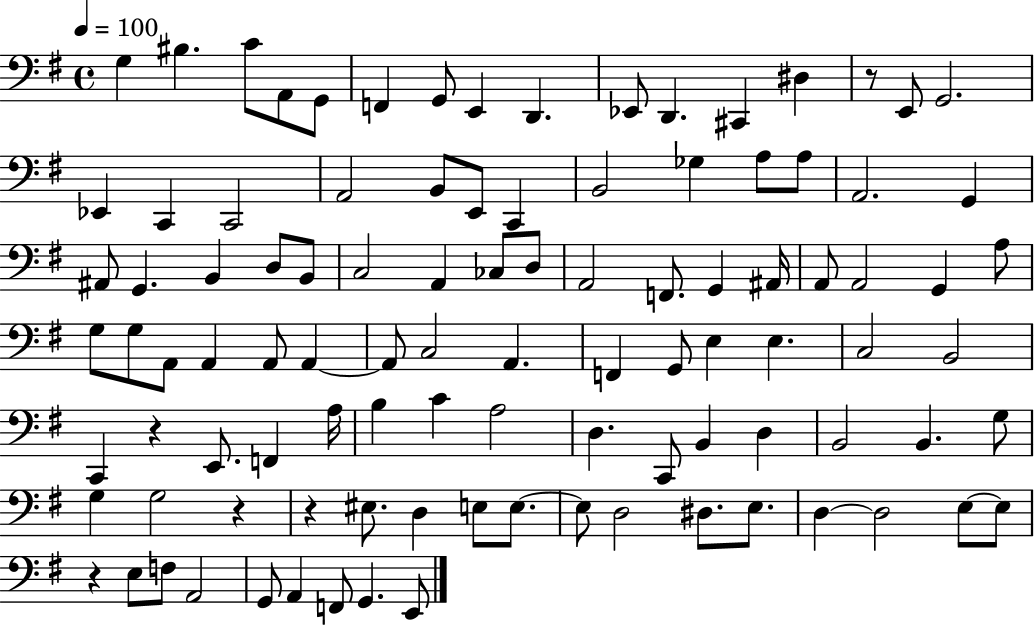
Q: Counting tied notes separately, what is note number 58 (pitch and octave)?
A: E3